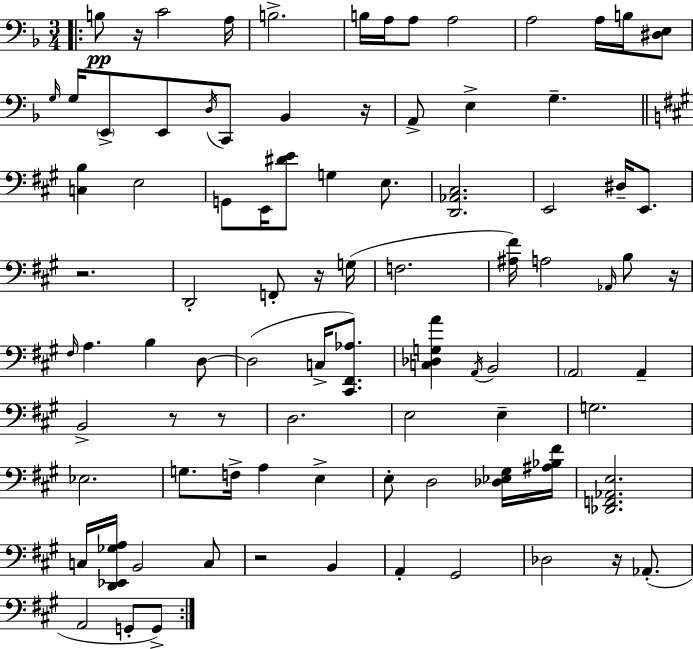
B3/e R/s C4/h A3/s B3/h. B3/s A3/s A3/e A3/h A3/h A3/s B3/s [D#3,E3]/e {G3/s} G3/s E2/e E2/e {D3/s} C2/e Bb2/q R/s A2/e E3/q G3/q. [C3,B3]/q E3/h G2/e E2/s [D#4,E4]/e G3/q E3/e. [D2,Ab2,C#3]/h. E2/h D#3/s E2/e. R/h. D2/h F2/e R/s G3/s F3/h. [A#3,F#4]/s A3/h {Ab2/s} B3/e R/s {F#3/s} A3/q. B3/q D3/e D3/h C3/s [C#2,F#2,Ab3]/e. [C3,Db3,G3,A4]/q {A2/s} B2/h A2/h A2/q B2/h R/e R/e D3/h. E3/h E3/q G3/h. Eb3/h. G3/e. F3/s A3/q E3/q E3/e D3/h [Db3,Eb3,G#3]/s [A#3,Bb3,F#4]/s [Db2,F2,Ab2,E3]/h. C3/s [D2,Eb2,Gb3,A3]/s B2/h C3/e R/h B2/q A2/q G#2/h Db3/h R/s Ab2/e. A2/h G2/e G2/e